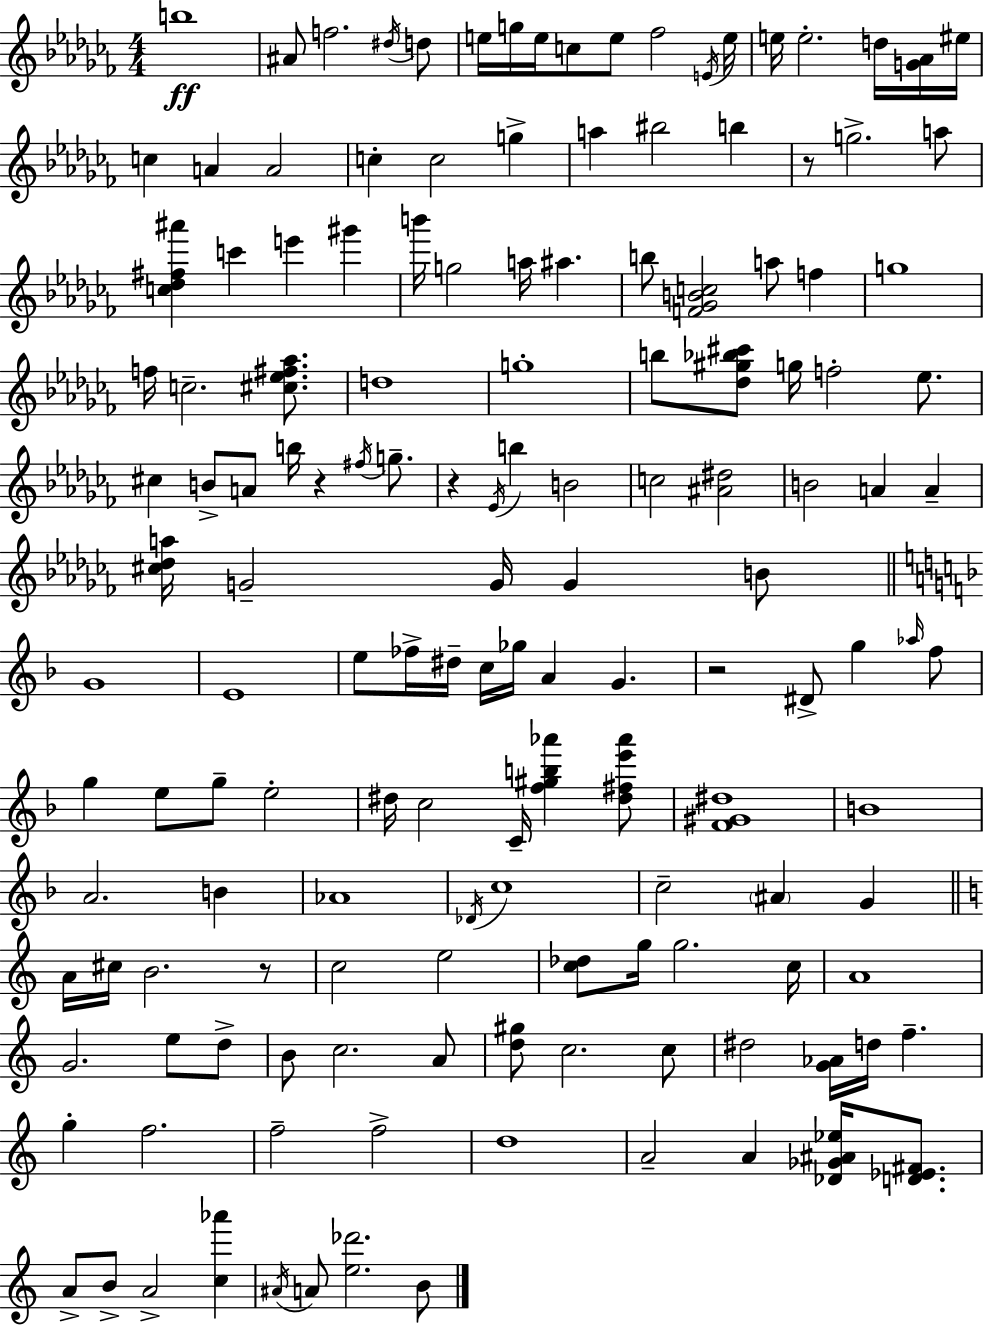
{
  \clef treble
  \numericTimeSignature
  \time 4/4
  \key aes \minor
  b''1\ff | ais'8 f''2. \acciaccatura { dis''16 } d''8 | e''16 g''16 e''16 c''8 e''8 fes''2 \acciaccatura { e'16 } e''16 | e''16 e''2.-. d''16 <g' aes'>16 eis''16 | \break c''4 a'4 a'2 | c''4-. c''2 g''4-> | a''4 bis''2 b''4 | r8 g''2.-> a''8 | \break <c'' des'' fis'' ais'''>4 c'''4 e'''4 gis'''4 | b'''16 g''2 a''16 ais''4. | b''8 <f' ges' b' c''>2 a''8 f''4 | g''1 | \break f''16 c''2.-- <cis'' ees'' fis'' aes''>8. | d''1 | g''1-. | b''8 <des'' gis'' bes'' cis'''>8 g''16 f''2-. ees''8. | \break cis''4 b'8-> a'8 b''16 r4 \acciaccatura { fis''16 } g''8.-- | r4 \acciaccatura { ees'16 } b''4 b'2 | c''2 <ais' dis''>2 | b'2 a'4 a'4-- | \break <cis'' des'' a''>16 g'2-- g'16 g'4 b'8 | \bar "||" \break \key d \minor g'1 | e'1 | e''8 fes''16-> dis''16-- c''16 ges''16 a'4 g'4. | r2 dis'8-> g''4 \grace { aes''16 } f''8 | \break g''4 e''8 g''8-- e''2-. | dis''16 c''2 c'16-- <f'' gis'' b'' aes'''>4 <dis'' fis'' e''' aes'''>8 | <f' gis' dis''>1 | b'1 | \break a'2. b'4 | aes'1 | \acciaccatura { des'16 } c''1 | c''2-- \parenthesize ais'4 g'4 | \break \bar "||" \break \key c \major a'16 cis''16 b'2. r8 | c''2 e''2 | <c'' des''>8 g''16 g''2. c''16 | a'1 | \break g'2. e''8 d''8-> | b'8 c''2. a'8 | <d'' gis''>8 c''2. c''8 | dis''2 <g' aes'>16 d''16 f''4.-- | \break g''4-. f''2. | f''2-- f''2-> | d''1 | a'2-- a'4 <des' ges' ais' ees''>16 <d' ees' fis'>8. | \break a'8-> b'8-> a'2-> <c'' aes'''>4 | \acciaccatura { ais'16 } a'8 <e'' des'''>2. b'8 | \bar "|."
}